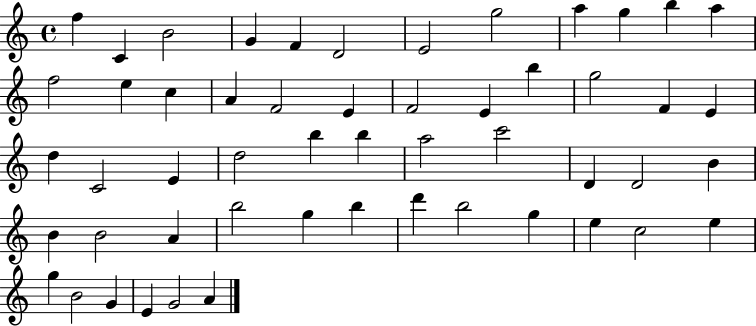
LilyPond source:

{
  \clef treble
  \time 4/4
  \defaultTimeSignature
  \key c \major
  f''4 c'4 b'2 | g'4 f'4 d'2 | e'2 g''2 | a''4 g''4 b''4 a''4 | \break f''2 e''4 c''4 | a'4 f'2 e'4 | f'2 e'4 b''4 | g''2 f'4 e'4 | \break d''4 c'2 e'4 | d''2 b''4 b''4 | a''2 c'''2 | d'4 d'2 b'4 | \break b'4 b'2 a'4 | b''2 g''4 b''4 | d'''4 b''2 g''4 | e''4 c''2 e''4 | \break g''4 b'2 g'4 | e'4 g'2 a'4 | \bar "|."
}